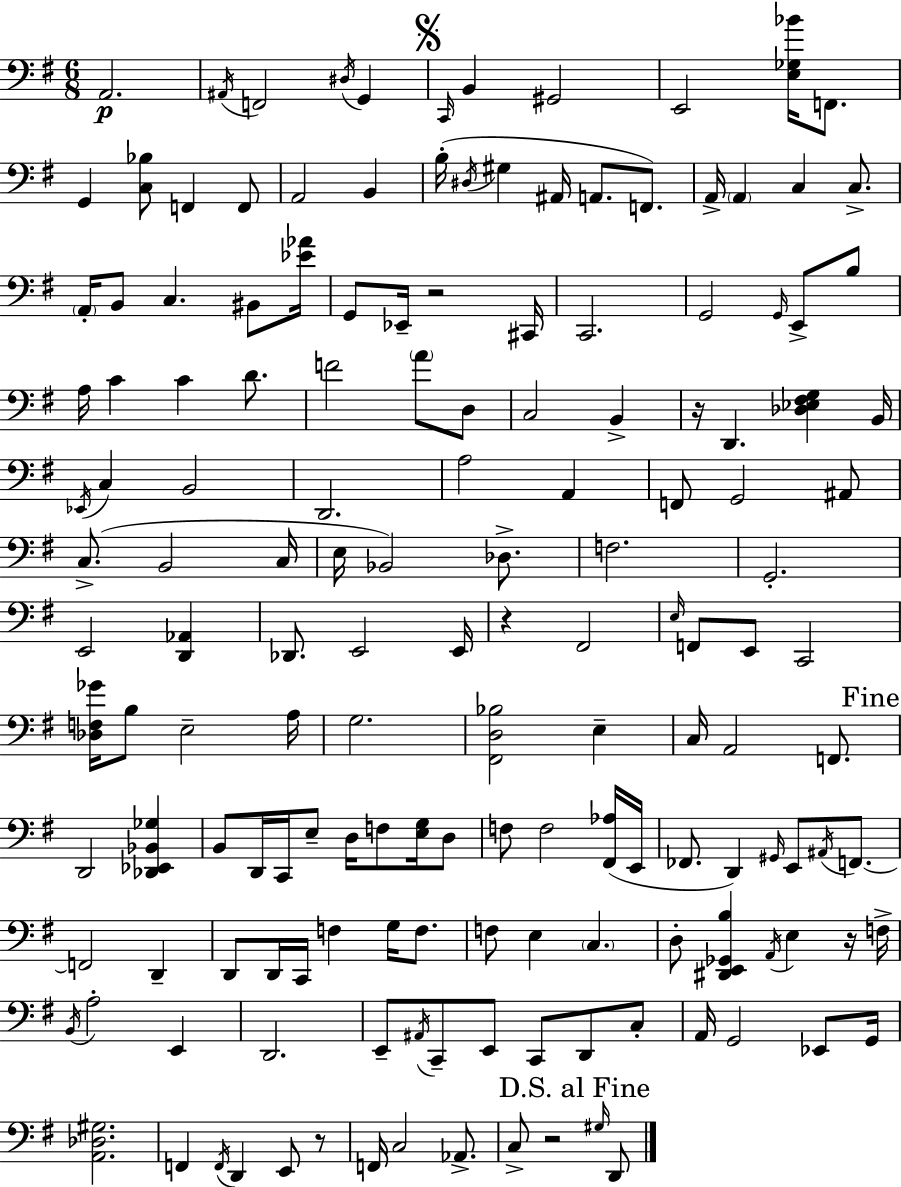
A2/h. {A#2/s} F2/h {D#3/s} G2/q {C2/s} B2/q G#2/h E2/h [E3,Gb3,Bb4]/s F2/e. G2/q [C3,Bb3]/e F2/q F2/e A2/h B2/q B3/s {D#3/s} G#3/q A#2/s A2/e. F2/e. A2/s A2/q C3/q C3/e. A2/s B2/e C3/q. B#2/e [Eb4,Ab4]/s G2/e Eb2/s R/h C#2/s C2/h. G2/h {G2/s} E2/e B3/e A3/s C4/q C4/q D4/e. F4/h A4/e D3/e C3/h B2/q R/s D2/q. [Db3,Eb3,F#3,G3]/q B2/s {Eb2/s} C3/q B2/h D2/h. A3/h A2/q F2/e G2/h A#2/e C3/e. B2/h C3/s E3/s Bb2/h Db3/e. F3/h. G2/h. E2/h [D2,Ab2]/q Db2/e. E2/h E2/s R/q F#2/h {E3/s} F2/e E2/e C2/h [Db3,F3,Gb4]/s B3/e E3/h A3/s G3/h. [F#2,D3,Bb3]/h E3/q C3/s A2/h F2/e. D2/h [Db2,Eb2,Bb2,Gb3]/q B2/e D2/s C2/s E3/e D3/s F3/e [E3,G3]/s D3/e F3/e F3/h [F#2,Ab3]/s E2/s Fb2/e. D2/q {G#2/s} E2/e {A#2/s} F2/e. F2/h D2/q D2/e D2/s C2/s F3/q G3/s F3/e. F3/e E3/q C3/q. D3/e [D#2,E2,Gb2,B3]/q {A2/s} E3/q R/s F3/s {B2/s} A3/h E2/q D2/h. E2/e {A#2/s} C2/e E2/e C2/e D2/e C3/e A2/s G2/h Eb2/e G2/s [A2,Db3,G#3]/h. F2/q {F2/s} D2/q E2/e R/e F2/s C3/h Ab2/e. C3/e R/h {G#3/s} D2/e